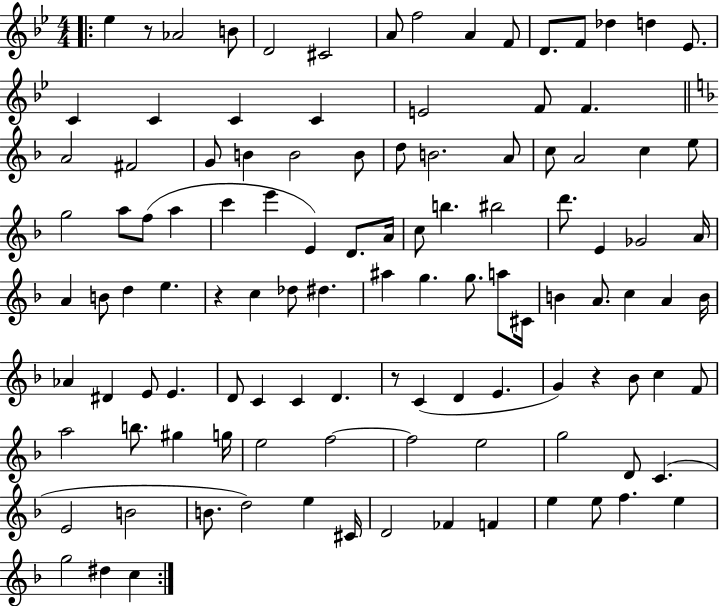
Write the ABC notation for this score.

X:1
T:
M:4/4
L:1/8
K:Bb
|: e2 z _A4 =B | D4 ^C4 | A f4 A2 F | D3/2 F _d2 =d2 E3/2 |
C2 C2 C2 C2 | =E4 F F3 ||
K:Dm
A4 ^F4 | G =B2 =B4 =B | d =B6 A | c A4 c2 e |
g4 a (f a2 | c'2 e'2 E2) D3/2 A/2 | c =b3 ^b4 | d'3/2 E2 _G4 A/2 |
A2 =B d2 e3 | z2 c2 _d ^d3 | ^a2 g3 g3/2 =a ^C/2 | =B2 A3/2 c2 A2 =B/2 |
_A2 ^D2 E E3 | D C2 C2 D3 | z (C2 D2 E3 | G2) z2 B c2 F |
a4 =b3/2 ^g2 =g/2 | e4 f4- | f4 e4 | g4 D (C3 |
E4 =B4 | =B3/2 d4) e2 ^C/2 | D4 _F2 =F2 | e2 e f3 e2 |
g4 ^d2 c2 :|